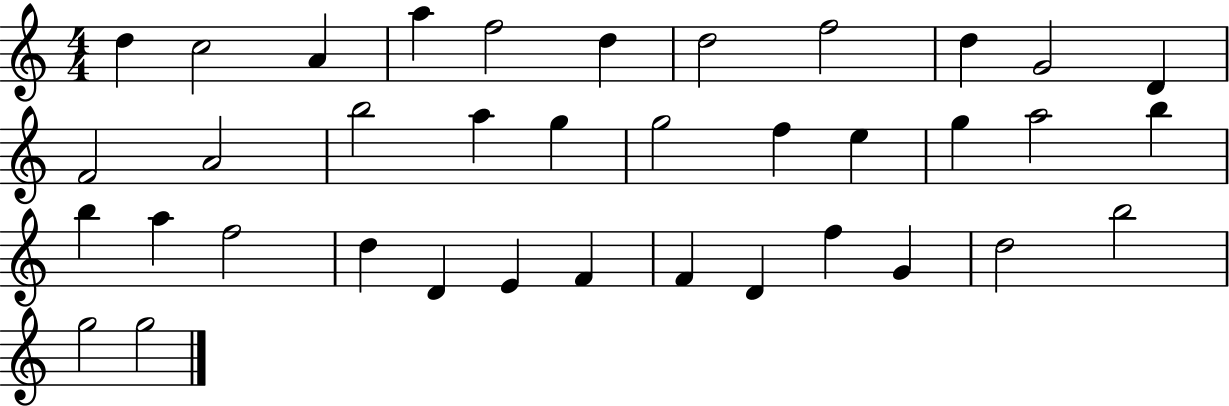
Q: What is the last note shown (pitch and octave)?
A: G5